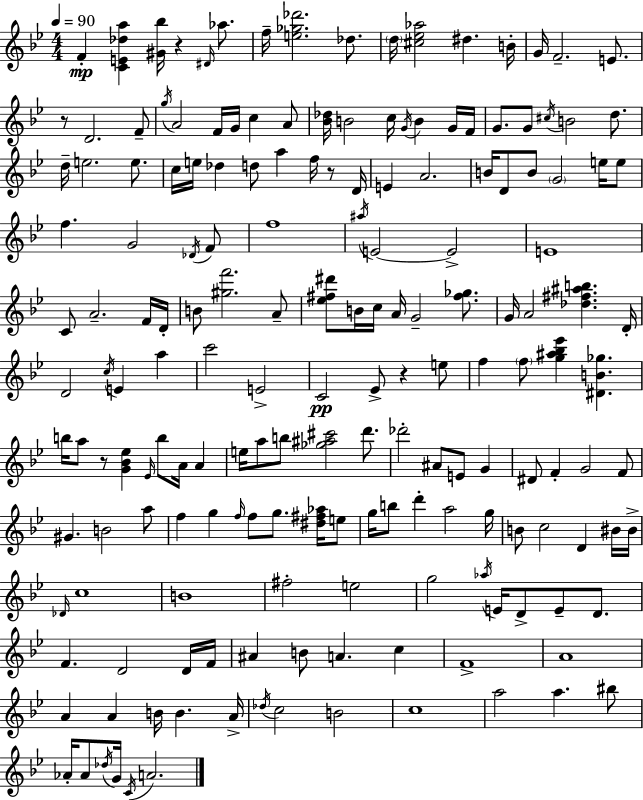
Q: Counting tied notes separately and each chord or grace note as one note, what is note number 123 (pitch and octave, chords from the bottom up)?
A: G5